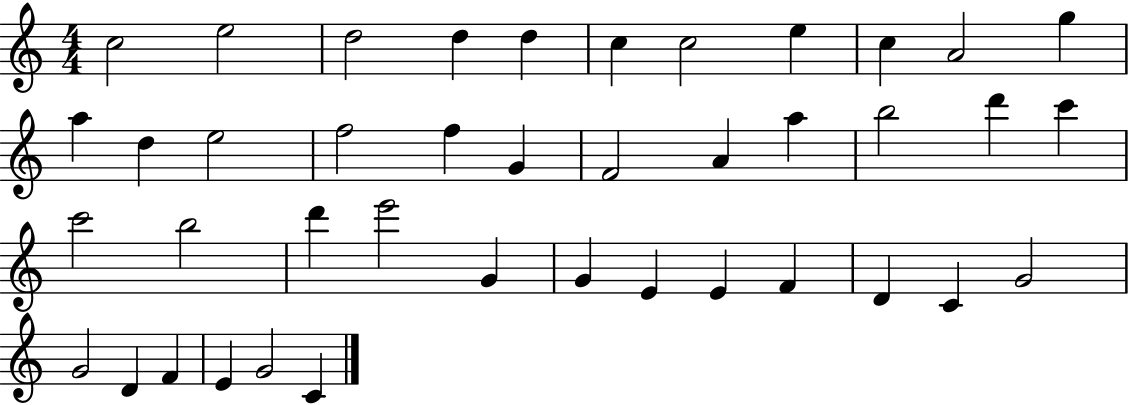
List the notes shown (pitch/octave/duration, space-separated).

C5/h E5/h D5/h D5/q D5/q C5/q C5/h E5/q C5/q A4/h G5/q A5/q D5/q E5/h F5/h F5/q G4/q F4/h A4/q A5/q B5/h D6/q C6/q C6/h B5/h D6/q E6/h G4/q G4/q E4/q E4/q F4/q D4/q C4/q G4/h G4/h D4/q F4/q E4/q G4/h C4/q